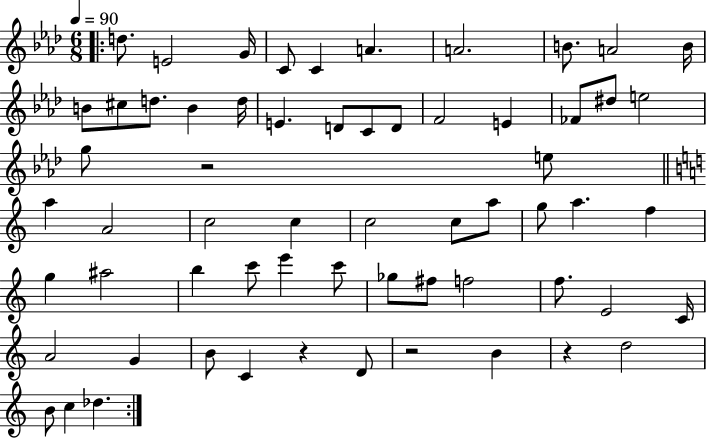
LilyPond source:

{
  \clef treble
  \numericTimeSignature
  \time 6/8
  \key aes \major
  \tempo 4 = 90
  \repeat volta 2 { \bar ".|:" d''8. e'2 g'16 | c'8 c'4 a'4. | a'2. | b'8. a'2 b'16 | \break b'8 cis''8 d''8. b'4 d''16 | e'4. d'8 c'8 d'8 | f'2 e'4 | fes'8 dis''8 e''2 | \break g''8 r2 e''8 | \bar "||" \break \key c \major a''4 a'2 | c''2 c''4 | c''2 c''8 a''8 | g''8 a''4. f''4 | \break g''4 ais''2 | b''4 c'''8 e'''4 c'''8 | ges''8 fis''8 f''2 | f''8. e'2 c'16 | \break a'2 g'4 | b'8 c'4 r4 d'8 | r2 b'4 | r4 d''2 | \break b'8 c''4 des''4. | }
}